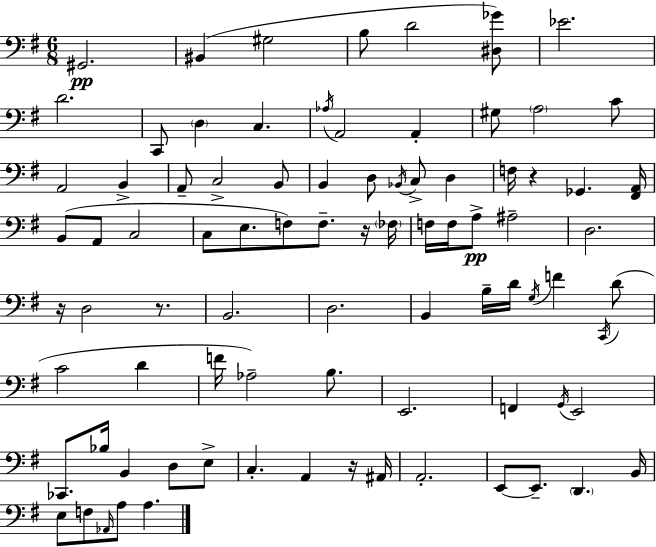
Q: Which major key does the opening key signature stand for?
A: G major